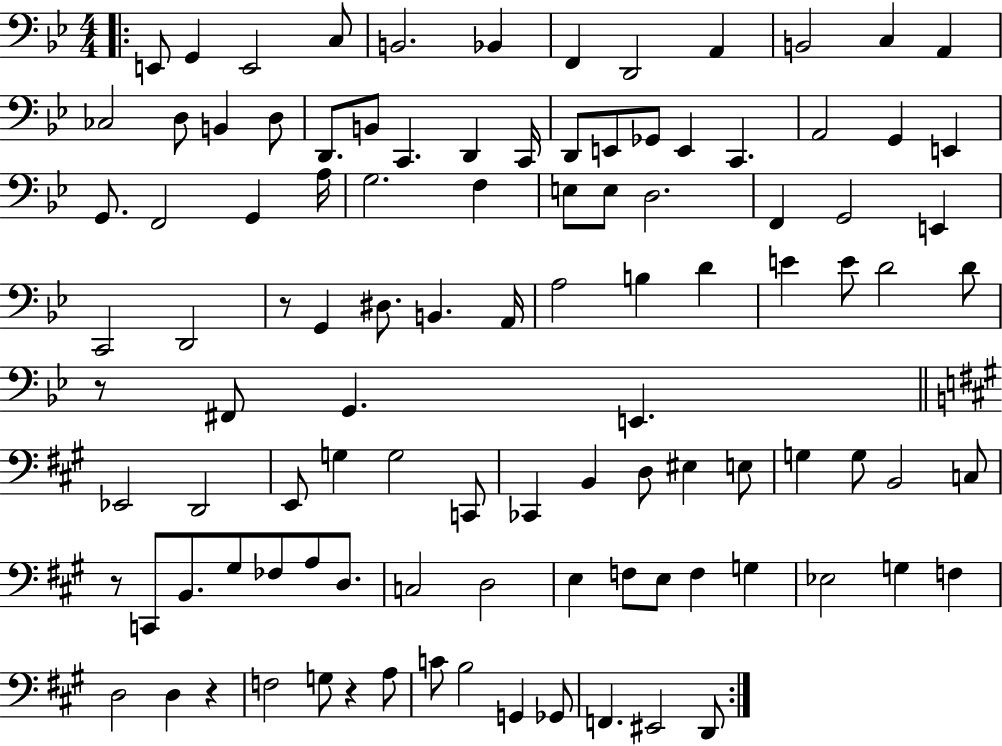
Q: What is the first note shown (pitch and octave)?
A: E2